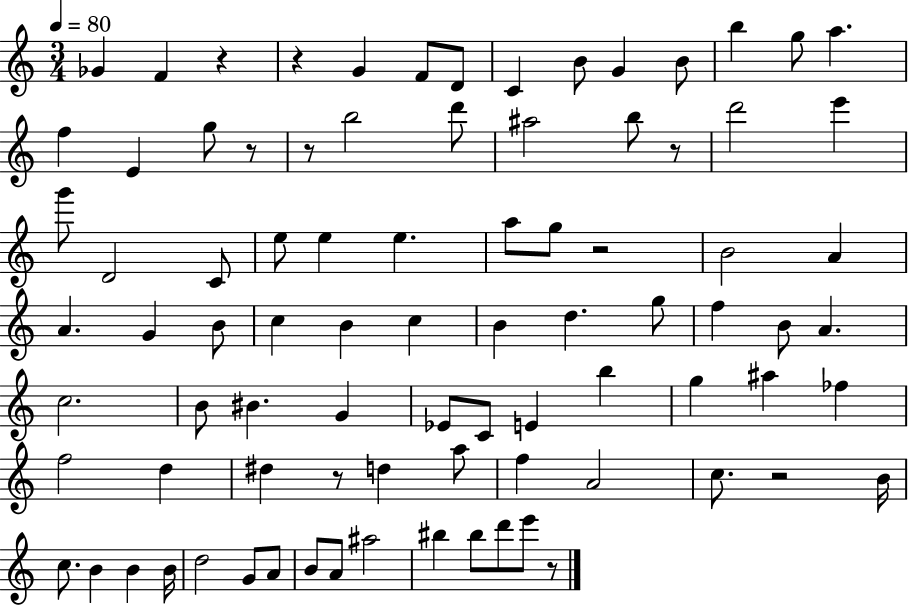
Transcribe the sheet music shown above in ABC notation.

X:1
T:
M:3/4
L:1/8
Q:1/4=80
K:C
_G2 F2 z2 | z2 G2 F D | C2 B G2 B | b2 g a3 |
f2 E2 g z | z b4 d' | ^a4 b z | d'4 e'2 |
g' D4 C | e e2 e3 | a g z4 | B4 A2 |
A3 G2 B | c2 B2 c2 | B2 d3 g | f2 B A3 |
c6 | B ^B3 G2 | _E C =E2 b2 | g2 ^a2 _f2 |
f4 d2 | ^d2 z =d2 a | f2 A4 | c3/2 z4 B/2 |
c3/2 B2 B2 B/2 | d4 G A | B A ^a4 | ^b2 ^b d' e' z |]